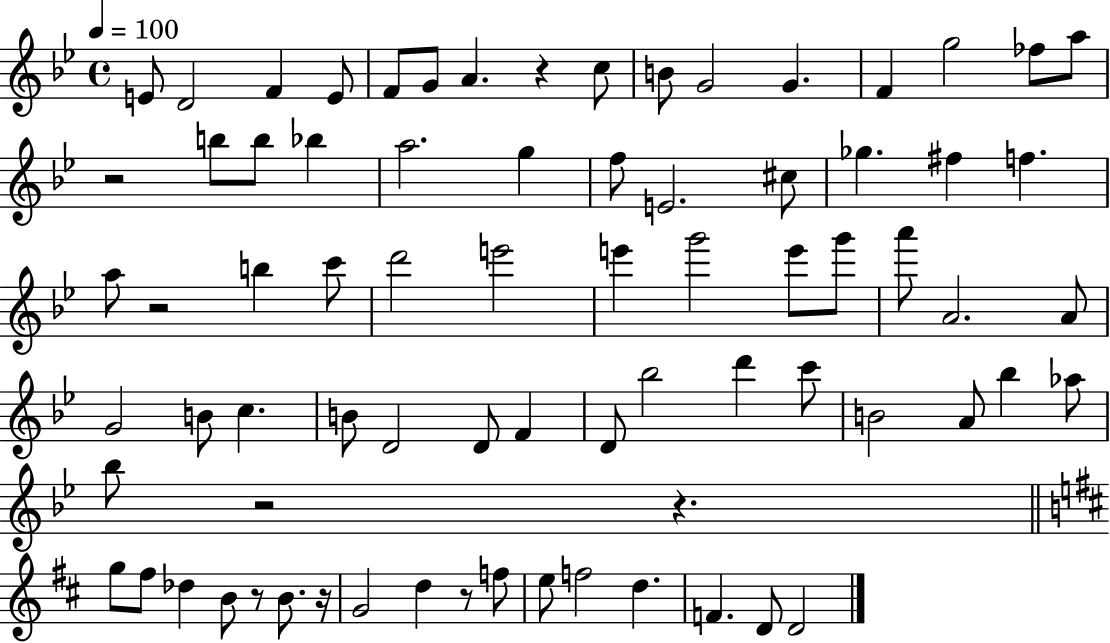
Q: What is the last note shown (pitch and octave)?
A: D4